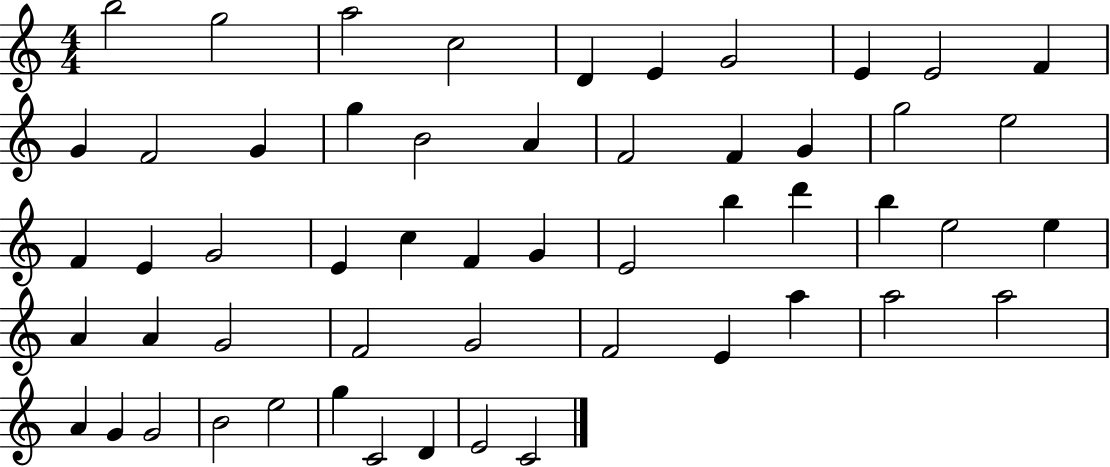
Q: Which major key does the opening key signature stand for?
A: C major